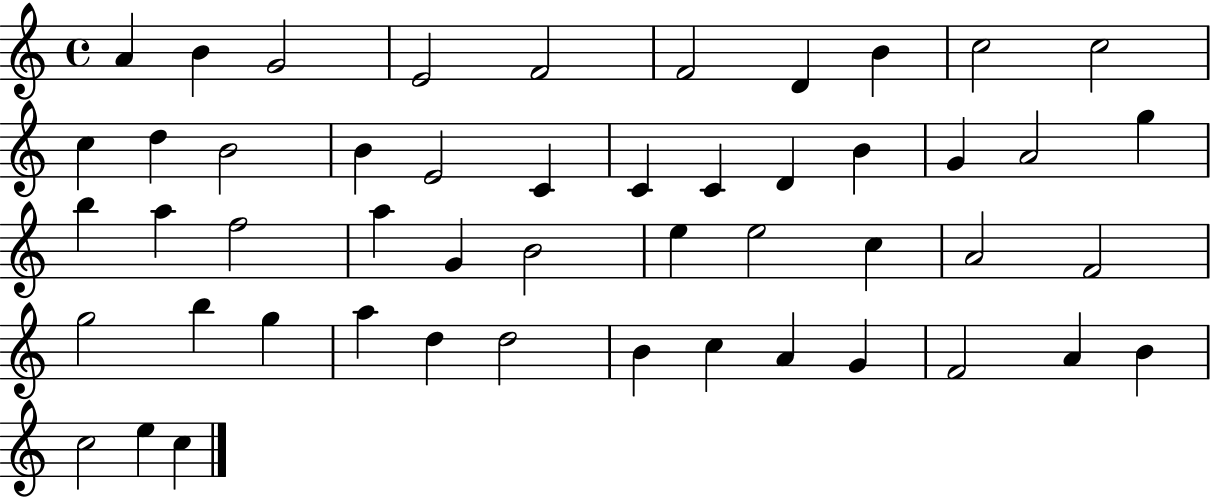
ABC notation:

X:1
T:
M:C
L:1/8
K:C
A2 B2 G4 | E4 F4 | F4 D2 B2 | c4 c4 |
c2 d2 B4 | B2 E4 C2 | C2 C2 D2 B2 | G2 A4 g2 |
b2 a2 f4 | a2 G2 B4 | e2 e4 c2 | A4 F4 |
g4 b2 g2 | a2 d2 d4 | B2 c2 A2 G2 | F4 A2 B2 |
c4 e2 c2 |]